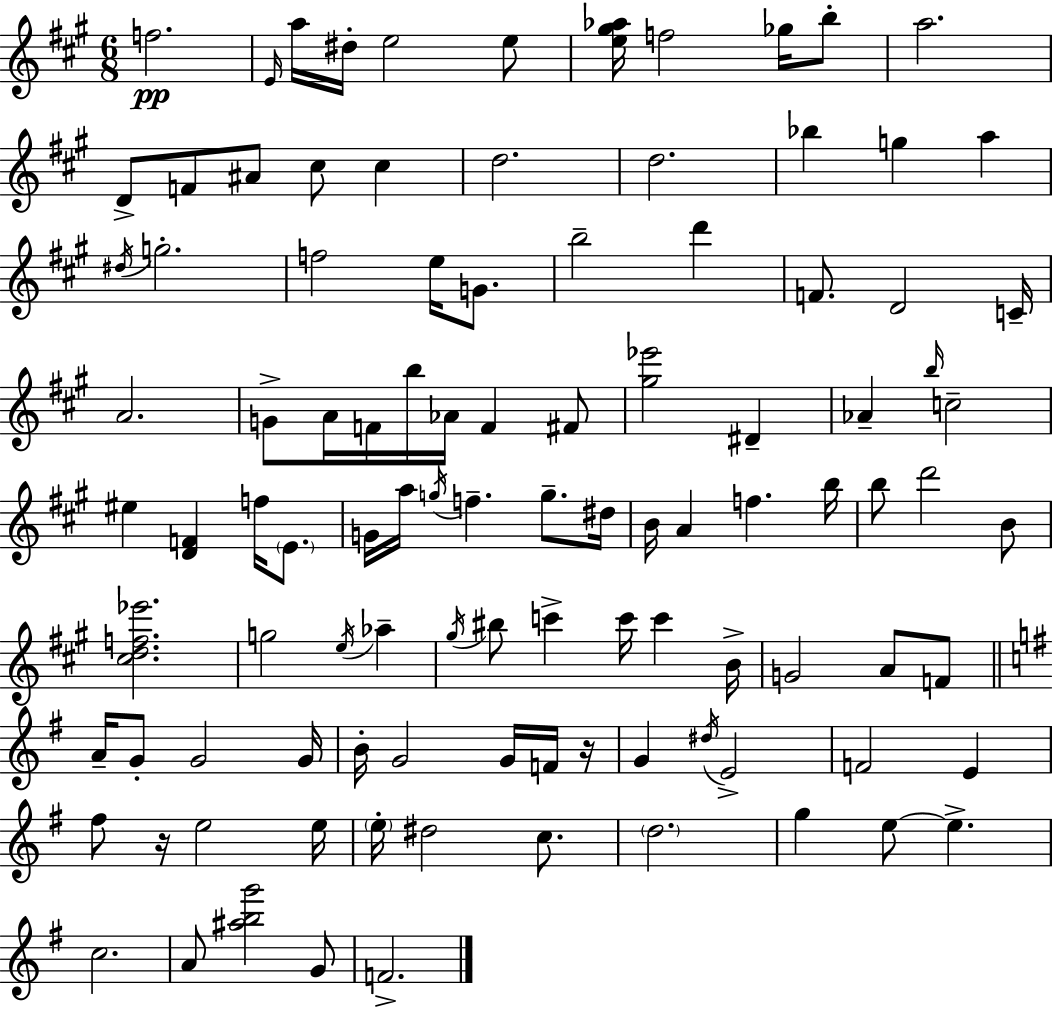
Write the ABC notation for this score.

X:1
T:
M:6/8
L:1/8
K:A
!pp!=f6 | {E/2} a/2 .^d/2 e4 e | [eg_a]/2 =f4 _g/2 .b | a6 |
!accent!D =F ^A c c2 | d6 | d6 | _b2 =g2 a2 |
{/^d/2} .=g6 | =f4 e/2 =G3/2 | !tenuto!b4 d'2 | =F3/2 D4 !tenuto!=C/2 |
A6 | !accent!=G A/2 =F/2 b/2 _A/2 =F2 ^F | [g_e']4 !tenuto!^D2 | !tenuto!_A2 {b/2} !tenuto!=c4 |
^e2 [D=F]2 =f/2 =E3/2 | =G/2 a/2 {/=g/2} !tenuto!=f3 !tenuto!=g3/2 ^d/2 | B/2 A2 =f3 b/2 | b d'4 B |
[cd=f_e']6 | =g4 {/e/2} !tenuto!_a2 | {/g/2} ^b !accent!=c'2 =c'/2 =c'2 !accent!=B/2 | =G4 A =F ||
K:Em
!tenuto!A/2 .G G4 G/2 | .B/2 G4 G/2 =F/2 z/2 | G2 {/^d/2} !accent!E4 | =F4 E2 |
f z/2 e4 e/2 | .e/2 ^d4 c3/2 | d6 | g2 e- !accent!e3 |
c6 | A [^abg']4 G | !accent!=F6 |]